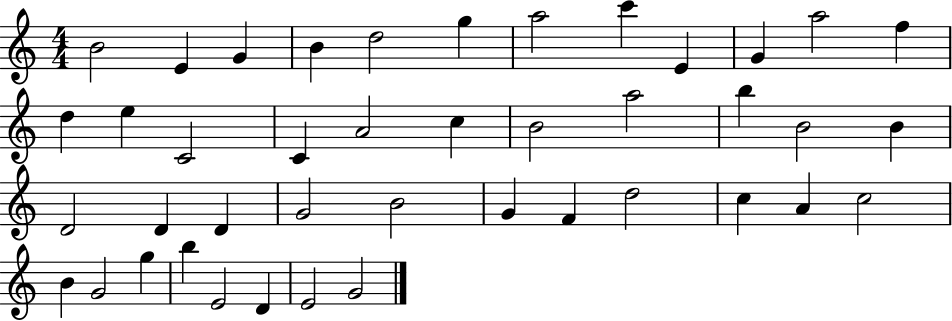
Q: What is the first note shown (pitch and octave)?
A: B4